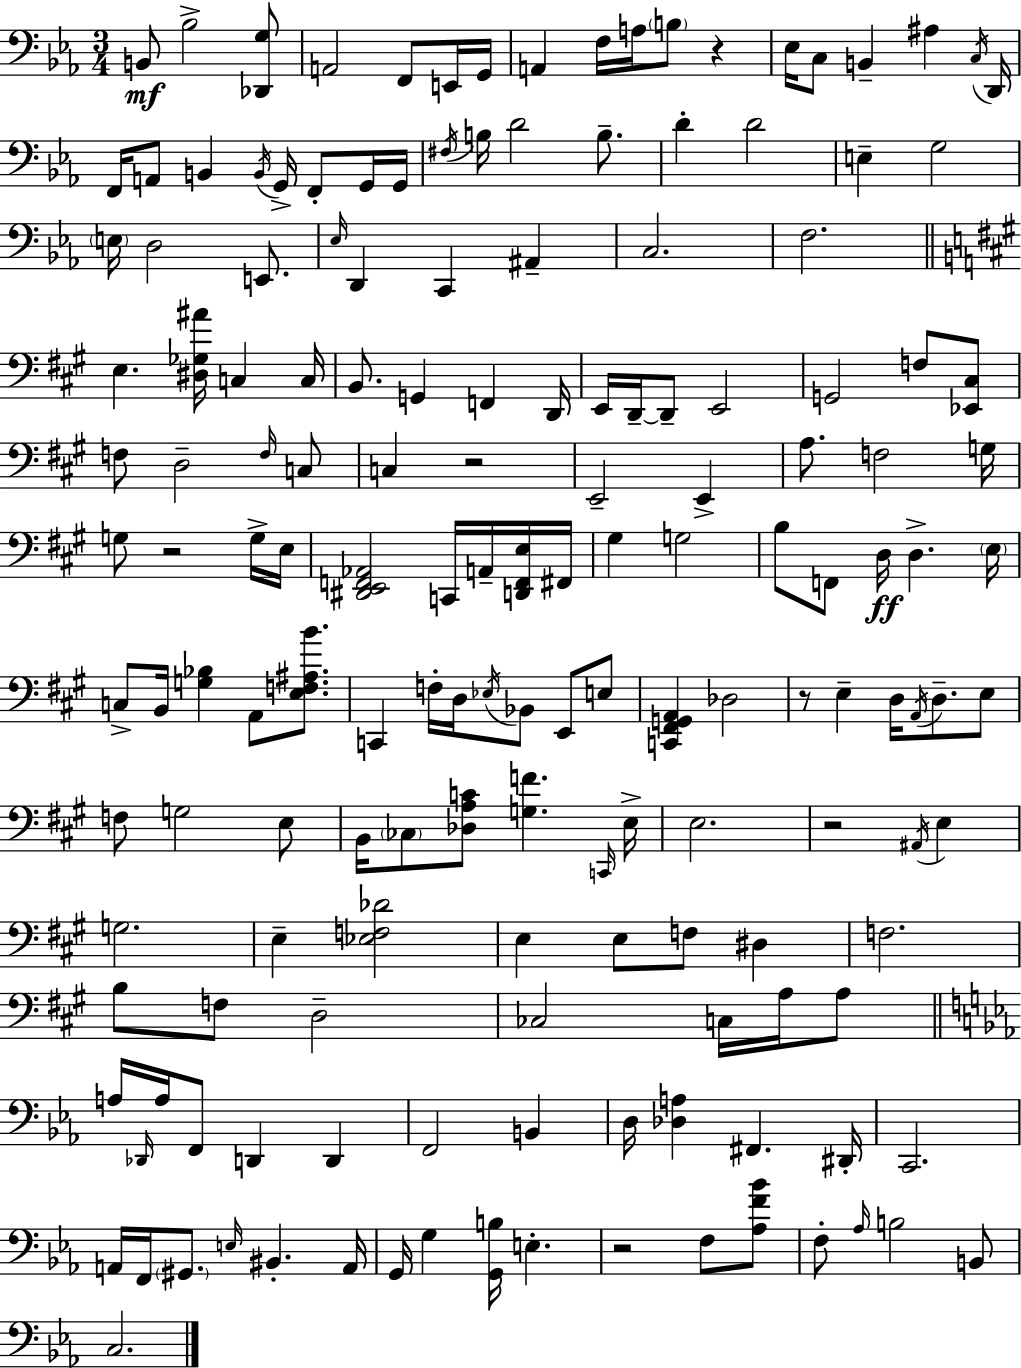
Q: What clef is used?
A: bass